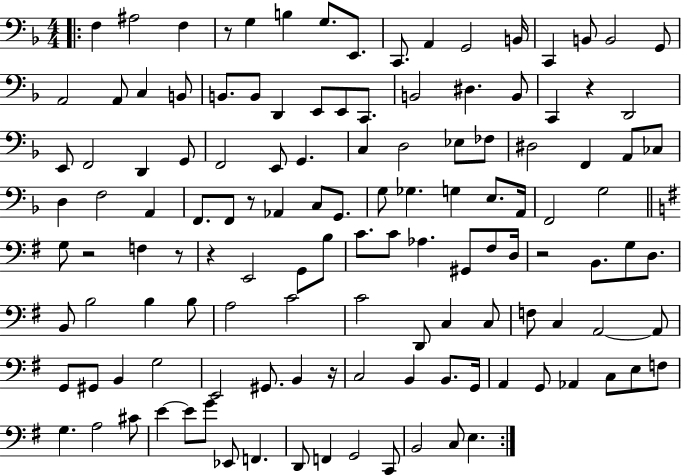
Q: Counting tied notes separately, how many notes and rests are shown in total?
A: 128